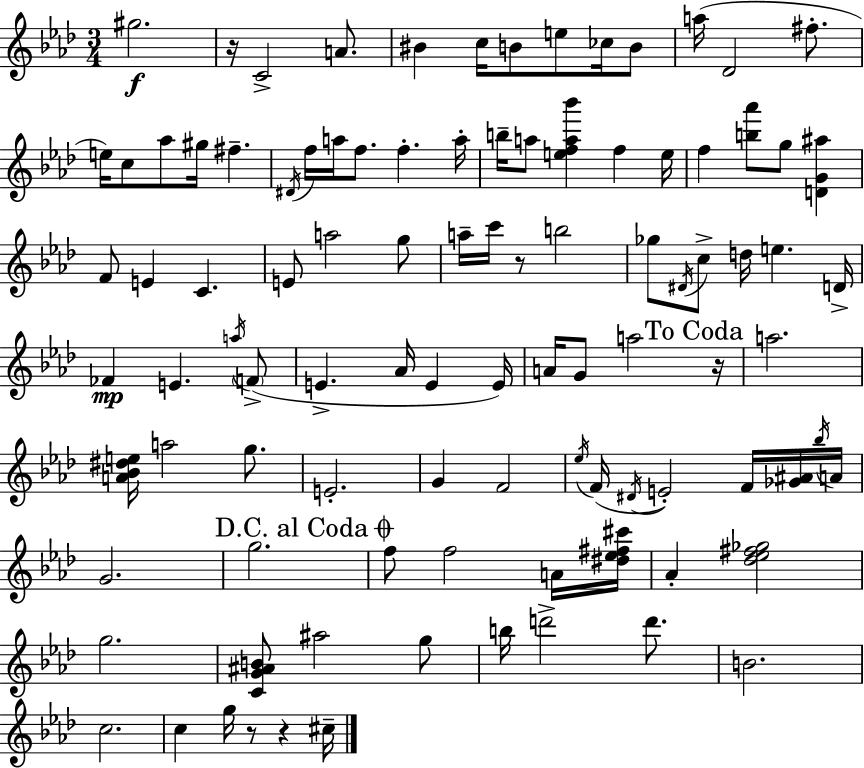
X:1
T:
M:3/4
L:1/8
K:Fm
!f!^g6 | z/2 !accent!C4 =A3/2 | ^B2 c/2 =B =e _c/2 =B | (=a/2 D4 .^f3/2 |
=e/2) c a ^g/2 !tenuto!^f3 | {/^D/2} f/2 =a/2 f3/2 .f3 .=a/2 | !tenuto!=b/2 =a [=ef=a_b']2 f2 =e/2 | f2 [=ba'] g [=DG^a]2 |
F =E2 C3 | =E =a4 g | !tenuto!=a/2 c'/2 z =b4 | _g {/^D/2} !accent!c =d/2 =e3 !accent!=D/2 |
!mp!_F2 =E3 {/=a/2} (!accent!=F | !accent!=E3 A/2 =E2 =E/2) | =A/2 G =a4 z/2 "^To Coda"| =a6 |
[=AB^d=e]/2 =a4 g3/2 | .=E6 | G2 F4 | {/e/2} (F/2 {/^D/2} .=E4) F/2 [_G^A]/2 {/b/2} =A/2 |
G6 | g6 "^D.C. al Coda"| !coda!f f4 =A/2 [^de^f^c']/2 | .A2 [de^f_g]4 |
g6 | [CG^A=B] ^a4 g | =b/2 !accent!=d'4 =d'3/2 | =B6 |
c6 | c2 g/2 z z2 !tenuto!^c/2 |]